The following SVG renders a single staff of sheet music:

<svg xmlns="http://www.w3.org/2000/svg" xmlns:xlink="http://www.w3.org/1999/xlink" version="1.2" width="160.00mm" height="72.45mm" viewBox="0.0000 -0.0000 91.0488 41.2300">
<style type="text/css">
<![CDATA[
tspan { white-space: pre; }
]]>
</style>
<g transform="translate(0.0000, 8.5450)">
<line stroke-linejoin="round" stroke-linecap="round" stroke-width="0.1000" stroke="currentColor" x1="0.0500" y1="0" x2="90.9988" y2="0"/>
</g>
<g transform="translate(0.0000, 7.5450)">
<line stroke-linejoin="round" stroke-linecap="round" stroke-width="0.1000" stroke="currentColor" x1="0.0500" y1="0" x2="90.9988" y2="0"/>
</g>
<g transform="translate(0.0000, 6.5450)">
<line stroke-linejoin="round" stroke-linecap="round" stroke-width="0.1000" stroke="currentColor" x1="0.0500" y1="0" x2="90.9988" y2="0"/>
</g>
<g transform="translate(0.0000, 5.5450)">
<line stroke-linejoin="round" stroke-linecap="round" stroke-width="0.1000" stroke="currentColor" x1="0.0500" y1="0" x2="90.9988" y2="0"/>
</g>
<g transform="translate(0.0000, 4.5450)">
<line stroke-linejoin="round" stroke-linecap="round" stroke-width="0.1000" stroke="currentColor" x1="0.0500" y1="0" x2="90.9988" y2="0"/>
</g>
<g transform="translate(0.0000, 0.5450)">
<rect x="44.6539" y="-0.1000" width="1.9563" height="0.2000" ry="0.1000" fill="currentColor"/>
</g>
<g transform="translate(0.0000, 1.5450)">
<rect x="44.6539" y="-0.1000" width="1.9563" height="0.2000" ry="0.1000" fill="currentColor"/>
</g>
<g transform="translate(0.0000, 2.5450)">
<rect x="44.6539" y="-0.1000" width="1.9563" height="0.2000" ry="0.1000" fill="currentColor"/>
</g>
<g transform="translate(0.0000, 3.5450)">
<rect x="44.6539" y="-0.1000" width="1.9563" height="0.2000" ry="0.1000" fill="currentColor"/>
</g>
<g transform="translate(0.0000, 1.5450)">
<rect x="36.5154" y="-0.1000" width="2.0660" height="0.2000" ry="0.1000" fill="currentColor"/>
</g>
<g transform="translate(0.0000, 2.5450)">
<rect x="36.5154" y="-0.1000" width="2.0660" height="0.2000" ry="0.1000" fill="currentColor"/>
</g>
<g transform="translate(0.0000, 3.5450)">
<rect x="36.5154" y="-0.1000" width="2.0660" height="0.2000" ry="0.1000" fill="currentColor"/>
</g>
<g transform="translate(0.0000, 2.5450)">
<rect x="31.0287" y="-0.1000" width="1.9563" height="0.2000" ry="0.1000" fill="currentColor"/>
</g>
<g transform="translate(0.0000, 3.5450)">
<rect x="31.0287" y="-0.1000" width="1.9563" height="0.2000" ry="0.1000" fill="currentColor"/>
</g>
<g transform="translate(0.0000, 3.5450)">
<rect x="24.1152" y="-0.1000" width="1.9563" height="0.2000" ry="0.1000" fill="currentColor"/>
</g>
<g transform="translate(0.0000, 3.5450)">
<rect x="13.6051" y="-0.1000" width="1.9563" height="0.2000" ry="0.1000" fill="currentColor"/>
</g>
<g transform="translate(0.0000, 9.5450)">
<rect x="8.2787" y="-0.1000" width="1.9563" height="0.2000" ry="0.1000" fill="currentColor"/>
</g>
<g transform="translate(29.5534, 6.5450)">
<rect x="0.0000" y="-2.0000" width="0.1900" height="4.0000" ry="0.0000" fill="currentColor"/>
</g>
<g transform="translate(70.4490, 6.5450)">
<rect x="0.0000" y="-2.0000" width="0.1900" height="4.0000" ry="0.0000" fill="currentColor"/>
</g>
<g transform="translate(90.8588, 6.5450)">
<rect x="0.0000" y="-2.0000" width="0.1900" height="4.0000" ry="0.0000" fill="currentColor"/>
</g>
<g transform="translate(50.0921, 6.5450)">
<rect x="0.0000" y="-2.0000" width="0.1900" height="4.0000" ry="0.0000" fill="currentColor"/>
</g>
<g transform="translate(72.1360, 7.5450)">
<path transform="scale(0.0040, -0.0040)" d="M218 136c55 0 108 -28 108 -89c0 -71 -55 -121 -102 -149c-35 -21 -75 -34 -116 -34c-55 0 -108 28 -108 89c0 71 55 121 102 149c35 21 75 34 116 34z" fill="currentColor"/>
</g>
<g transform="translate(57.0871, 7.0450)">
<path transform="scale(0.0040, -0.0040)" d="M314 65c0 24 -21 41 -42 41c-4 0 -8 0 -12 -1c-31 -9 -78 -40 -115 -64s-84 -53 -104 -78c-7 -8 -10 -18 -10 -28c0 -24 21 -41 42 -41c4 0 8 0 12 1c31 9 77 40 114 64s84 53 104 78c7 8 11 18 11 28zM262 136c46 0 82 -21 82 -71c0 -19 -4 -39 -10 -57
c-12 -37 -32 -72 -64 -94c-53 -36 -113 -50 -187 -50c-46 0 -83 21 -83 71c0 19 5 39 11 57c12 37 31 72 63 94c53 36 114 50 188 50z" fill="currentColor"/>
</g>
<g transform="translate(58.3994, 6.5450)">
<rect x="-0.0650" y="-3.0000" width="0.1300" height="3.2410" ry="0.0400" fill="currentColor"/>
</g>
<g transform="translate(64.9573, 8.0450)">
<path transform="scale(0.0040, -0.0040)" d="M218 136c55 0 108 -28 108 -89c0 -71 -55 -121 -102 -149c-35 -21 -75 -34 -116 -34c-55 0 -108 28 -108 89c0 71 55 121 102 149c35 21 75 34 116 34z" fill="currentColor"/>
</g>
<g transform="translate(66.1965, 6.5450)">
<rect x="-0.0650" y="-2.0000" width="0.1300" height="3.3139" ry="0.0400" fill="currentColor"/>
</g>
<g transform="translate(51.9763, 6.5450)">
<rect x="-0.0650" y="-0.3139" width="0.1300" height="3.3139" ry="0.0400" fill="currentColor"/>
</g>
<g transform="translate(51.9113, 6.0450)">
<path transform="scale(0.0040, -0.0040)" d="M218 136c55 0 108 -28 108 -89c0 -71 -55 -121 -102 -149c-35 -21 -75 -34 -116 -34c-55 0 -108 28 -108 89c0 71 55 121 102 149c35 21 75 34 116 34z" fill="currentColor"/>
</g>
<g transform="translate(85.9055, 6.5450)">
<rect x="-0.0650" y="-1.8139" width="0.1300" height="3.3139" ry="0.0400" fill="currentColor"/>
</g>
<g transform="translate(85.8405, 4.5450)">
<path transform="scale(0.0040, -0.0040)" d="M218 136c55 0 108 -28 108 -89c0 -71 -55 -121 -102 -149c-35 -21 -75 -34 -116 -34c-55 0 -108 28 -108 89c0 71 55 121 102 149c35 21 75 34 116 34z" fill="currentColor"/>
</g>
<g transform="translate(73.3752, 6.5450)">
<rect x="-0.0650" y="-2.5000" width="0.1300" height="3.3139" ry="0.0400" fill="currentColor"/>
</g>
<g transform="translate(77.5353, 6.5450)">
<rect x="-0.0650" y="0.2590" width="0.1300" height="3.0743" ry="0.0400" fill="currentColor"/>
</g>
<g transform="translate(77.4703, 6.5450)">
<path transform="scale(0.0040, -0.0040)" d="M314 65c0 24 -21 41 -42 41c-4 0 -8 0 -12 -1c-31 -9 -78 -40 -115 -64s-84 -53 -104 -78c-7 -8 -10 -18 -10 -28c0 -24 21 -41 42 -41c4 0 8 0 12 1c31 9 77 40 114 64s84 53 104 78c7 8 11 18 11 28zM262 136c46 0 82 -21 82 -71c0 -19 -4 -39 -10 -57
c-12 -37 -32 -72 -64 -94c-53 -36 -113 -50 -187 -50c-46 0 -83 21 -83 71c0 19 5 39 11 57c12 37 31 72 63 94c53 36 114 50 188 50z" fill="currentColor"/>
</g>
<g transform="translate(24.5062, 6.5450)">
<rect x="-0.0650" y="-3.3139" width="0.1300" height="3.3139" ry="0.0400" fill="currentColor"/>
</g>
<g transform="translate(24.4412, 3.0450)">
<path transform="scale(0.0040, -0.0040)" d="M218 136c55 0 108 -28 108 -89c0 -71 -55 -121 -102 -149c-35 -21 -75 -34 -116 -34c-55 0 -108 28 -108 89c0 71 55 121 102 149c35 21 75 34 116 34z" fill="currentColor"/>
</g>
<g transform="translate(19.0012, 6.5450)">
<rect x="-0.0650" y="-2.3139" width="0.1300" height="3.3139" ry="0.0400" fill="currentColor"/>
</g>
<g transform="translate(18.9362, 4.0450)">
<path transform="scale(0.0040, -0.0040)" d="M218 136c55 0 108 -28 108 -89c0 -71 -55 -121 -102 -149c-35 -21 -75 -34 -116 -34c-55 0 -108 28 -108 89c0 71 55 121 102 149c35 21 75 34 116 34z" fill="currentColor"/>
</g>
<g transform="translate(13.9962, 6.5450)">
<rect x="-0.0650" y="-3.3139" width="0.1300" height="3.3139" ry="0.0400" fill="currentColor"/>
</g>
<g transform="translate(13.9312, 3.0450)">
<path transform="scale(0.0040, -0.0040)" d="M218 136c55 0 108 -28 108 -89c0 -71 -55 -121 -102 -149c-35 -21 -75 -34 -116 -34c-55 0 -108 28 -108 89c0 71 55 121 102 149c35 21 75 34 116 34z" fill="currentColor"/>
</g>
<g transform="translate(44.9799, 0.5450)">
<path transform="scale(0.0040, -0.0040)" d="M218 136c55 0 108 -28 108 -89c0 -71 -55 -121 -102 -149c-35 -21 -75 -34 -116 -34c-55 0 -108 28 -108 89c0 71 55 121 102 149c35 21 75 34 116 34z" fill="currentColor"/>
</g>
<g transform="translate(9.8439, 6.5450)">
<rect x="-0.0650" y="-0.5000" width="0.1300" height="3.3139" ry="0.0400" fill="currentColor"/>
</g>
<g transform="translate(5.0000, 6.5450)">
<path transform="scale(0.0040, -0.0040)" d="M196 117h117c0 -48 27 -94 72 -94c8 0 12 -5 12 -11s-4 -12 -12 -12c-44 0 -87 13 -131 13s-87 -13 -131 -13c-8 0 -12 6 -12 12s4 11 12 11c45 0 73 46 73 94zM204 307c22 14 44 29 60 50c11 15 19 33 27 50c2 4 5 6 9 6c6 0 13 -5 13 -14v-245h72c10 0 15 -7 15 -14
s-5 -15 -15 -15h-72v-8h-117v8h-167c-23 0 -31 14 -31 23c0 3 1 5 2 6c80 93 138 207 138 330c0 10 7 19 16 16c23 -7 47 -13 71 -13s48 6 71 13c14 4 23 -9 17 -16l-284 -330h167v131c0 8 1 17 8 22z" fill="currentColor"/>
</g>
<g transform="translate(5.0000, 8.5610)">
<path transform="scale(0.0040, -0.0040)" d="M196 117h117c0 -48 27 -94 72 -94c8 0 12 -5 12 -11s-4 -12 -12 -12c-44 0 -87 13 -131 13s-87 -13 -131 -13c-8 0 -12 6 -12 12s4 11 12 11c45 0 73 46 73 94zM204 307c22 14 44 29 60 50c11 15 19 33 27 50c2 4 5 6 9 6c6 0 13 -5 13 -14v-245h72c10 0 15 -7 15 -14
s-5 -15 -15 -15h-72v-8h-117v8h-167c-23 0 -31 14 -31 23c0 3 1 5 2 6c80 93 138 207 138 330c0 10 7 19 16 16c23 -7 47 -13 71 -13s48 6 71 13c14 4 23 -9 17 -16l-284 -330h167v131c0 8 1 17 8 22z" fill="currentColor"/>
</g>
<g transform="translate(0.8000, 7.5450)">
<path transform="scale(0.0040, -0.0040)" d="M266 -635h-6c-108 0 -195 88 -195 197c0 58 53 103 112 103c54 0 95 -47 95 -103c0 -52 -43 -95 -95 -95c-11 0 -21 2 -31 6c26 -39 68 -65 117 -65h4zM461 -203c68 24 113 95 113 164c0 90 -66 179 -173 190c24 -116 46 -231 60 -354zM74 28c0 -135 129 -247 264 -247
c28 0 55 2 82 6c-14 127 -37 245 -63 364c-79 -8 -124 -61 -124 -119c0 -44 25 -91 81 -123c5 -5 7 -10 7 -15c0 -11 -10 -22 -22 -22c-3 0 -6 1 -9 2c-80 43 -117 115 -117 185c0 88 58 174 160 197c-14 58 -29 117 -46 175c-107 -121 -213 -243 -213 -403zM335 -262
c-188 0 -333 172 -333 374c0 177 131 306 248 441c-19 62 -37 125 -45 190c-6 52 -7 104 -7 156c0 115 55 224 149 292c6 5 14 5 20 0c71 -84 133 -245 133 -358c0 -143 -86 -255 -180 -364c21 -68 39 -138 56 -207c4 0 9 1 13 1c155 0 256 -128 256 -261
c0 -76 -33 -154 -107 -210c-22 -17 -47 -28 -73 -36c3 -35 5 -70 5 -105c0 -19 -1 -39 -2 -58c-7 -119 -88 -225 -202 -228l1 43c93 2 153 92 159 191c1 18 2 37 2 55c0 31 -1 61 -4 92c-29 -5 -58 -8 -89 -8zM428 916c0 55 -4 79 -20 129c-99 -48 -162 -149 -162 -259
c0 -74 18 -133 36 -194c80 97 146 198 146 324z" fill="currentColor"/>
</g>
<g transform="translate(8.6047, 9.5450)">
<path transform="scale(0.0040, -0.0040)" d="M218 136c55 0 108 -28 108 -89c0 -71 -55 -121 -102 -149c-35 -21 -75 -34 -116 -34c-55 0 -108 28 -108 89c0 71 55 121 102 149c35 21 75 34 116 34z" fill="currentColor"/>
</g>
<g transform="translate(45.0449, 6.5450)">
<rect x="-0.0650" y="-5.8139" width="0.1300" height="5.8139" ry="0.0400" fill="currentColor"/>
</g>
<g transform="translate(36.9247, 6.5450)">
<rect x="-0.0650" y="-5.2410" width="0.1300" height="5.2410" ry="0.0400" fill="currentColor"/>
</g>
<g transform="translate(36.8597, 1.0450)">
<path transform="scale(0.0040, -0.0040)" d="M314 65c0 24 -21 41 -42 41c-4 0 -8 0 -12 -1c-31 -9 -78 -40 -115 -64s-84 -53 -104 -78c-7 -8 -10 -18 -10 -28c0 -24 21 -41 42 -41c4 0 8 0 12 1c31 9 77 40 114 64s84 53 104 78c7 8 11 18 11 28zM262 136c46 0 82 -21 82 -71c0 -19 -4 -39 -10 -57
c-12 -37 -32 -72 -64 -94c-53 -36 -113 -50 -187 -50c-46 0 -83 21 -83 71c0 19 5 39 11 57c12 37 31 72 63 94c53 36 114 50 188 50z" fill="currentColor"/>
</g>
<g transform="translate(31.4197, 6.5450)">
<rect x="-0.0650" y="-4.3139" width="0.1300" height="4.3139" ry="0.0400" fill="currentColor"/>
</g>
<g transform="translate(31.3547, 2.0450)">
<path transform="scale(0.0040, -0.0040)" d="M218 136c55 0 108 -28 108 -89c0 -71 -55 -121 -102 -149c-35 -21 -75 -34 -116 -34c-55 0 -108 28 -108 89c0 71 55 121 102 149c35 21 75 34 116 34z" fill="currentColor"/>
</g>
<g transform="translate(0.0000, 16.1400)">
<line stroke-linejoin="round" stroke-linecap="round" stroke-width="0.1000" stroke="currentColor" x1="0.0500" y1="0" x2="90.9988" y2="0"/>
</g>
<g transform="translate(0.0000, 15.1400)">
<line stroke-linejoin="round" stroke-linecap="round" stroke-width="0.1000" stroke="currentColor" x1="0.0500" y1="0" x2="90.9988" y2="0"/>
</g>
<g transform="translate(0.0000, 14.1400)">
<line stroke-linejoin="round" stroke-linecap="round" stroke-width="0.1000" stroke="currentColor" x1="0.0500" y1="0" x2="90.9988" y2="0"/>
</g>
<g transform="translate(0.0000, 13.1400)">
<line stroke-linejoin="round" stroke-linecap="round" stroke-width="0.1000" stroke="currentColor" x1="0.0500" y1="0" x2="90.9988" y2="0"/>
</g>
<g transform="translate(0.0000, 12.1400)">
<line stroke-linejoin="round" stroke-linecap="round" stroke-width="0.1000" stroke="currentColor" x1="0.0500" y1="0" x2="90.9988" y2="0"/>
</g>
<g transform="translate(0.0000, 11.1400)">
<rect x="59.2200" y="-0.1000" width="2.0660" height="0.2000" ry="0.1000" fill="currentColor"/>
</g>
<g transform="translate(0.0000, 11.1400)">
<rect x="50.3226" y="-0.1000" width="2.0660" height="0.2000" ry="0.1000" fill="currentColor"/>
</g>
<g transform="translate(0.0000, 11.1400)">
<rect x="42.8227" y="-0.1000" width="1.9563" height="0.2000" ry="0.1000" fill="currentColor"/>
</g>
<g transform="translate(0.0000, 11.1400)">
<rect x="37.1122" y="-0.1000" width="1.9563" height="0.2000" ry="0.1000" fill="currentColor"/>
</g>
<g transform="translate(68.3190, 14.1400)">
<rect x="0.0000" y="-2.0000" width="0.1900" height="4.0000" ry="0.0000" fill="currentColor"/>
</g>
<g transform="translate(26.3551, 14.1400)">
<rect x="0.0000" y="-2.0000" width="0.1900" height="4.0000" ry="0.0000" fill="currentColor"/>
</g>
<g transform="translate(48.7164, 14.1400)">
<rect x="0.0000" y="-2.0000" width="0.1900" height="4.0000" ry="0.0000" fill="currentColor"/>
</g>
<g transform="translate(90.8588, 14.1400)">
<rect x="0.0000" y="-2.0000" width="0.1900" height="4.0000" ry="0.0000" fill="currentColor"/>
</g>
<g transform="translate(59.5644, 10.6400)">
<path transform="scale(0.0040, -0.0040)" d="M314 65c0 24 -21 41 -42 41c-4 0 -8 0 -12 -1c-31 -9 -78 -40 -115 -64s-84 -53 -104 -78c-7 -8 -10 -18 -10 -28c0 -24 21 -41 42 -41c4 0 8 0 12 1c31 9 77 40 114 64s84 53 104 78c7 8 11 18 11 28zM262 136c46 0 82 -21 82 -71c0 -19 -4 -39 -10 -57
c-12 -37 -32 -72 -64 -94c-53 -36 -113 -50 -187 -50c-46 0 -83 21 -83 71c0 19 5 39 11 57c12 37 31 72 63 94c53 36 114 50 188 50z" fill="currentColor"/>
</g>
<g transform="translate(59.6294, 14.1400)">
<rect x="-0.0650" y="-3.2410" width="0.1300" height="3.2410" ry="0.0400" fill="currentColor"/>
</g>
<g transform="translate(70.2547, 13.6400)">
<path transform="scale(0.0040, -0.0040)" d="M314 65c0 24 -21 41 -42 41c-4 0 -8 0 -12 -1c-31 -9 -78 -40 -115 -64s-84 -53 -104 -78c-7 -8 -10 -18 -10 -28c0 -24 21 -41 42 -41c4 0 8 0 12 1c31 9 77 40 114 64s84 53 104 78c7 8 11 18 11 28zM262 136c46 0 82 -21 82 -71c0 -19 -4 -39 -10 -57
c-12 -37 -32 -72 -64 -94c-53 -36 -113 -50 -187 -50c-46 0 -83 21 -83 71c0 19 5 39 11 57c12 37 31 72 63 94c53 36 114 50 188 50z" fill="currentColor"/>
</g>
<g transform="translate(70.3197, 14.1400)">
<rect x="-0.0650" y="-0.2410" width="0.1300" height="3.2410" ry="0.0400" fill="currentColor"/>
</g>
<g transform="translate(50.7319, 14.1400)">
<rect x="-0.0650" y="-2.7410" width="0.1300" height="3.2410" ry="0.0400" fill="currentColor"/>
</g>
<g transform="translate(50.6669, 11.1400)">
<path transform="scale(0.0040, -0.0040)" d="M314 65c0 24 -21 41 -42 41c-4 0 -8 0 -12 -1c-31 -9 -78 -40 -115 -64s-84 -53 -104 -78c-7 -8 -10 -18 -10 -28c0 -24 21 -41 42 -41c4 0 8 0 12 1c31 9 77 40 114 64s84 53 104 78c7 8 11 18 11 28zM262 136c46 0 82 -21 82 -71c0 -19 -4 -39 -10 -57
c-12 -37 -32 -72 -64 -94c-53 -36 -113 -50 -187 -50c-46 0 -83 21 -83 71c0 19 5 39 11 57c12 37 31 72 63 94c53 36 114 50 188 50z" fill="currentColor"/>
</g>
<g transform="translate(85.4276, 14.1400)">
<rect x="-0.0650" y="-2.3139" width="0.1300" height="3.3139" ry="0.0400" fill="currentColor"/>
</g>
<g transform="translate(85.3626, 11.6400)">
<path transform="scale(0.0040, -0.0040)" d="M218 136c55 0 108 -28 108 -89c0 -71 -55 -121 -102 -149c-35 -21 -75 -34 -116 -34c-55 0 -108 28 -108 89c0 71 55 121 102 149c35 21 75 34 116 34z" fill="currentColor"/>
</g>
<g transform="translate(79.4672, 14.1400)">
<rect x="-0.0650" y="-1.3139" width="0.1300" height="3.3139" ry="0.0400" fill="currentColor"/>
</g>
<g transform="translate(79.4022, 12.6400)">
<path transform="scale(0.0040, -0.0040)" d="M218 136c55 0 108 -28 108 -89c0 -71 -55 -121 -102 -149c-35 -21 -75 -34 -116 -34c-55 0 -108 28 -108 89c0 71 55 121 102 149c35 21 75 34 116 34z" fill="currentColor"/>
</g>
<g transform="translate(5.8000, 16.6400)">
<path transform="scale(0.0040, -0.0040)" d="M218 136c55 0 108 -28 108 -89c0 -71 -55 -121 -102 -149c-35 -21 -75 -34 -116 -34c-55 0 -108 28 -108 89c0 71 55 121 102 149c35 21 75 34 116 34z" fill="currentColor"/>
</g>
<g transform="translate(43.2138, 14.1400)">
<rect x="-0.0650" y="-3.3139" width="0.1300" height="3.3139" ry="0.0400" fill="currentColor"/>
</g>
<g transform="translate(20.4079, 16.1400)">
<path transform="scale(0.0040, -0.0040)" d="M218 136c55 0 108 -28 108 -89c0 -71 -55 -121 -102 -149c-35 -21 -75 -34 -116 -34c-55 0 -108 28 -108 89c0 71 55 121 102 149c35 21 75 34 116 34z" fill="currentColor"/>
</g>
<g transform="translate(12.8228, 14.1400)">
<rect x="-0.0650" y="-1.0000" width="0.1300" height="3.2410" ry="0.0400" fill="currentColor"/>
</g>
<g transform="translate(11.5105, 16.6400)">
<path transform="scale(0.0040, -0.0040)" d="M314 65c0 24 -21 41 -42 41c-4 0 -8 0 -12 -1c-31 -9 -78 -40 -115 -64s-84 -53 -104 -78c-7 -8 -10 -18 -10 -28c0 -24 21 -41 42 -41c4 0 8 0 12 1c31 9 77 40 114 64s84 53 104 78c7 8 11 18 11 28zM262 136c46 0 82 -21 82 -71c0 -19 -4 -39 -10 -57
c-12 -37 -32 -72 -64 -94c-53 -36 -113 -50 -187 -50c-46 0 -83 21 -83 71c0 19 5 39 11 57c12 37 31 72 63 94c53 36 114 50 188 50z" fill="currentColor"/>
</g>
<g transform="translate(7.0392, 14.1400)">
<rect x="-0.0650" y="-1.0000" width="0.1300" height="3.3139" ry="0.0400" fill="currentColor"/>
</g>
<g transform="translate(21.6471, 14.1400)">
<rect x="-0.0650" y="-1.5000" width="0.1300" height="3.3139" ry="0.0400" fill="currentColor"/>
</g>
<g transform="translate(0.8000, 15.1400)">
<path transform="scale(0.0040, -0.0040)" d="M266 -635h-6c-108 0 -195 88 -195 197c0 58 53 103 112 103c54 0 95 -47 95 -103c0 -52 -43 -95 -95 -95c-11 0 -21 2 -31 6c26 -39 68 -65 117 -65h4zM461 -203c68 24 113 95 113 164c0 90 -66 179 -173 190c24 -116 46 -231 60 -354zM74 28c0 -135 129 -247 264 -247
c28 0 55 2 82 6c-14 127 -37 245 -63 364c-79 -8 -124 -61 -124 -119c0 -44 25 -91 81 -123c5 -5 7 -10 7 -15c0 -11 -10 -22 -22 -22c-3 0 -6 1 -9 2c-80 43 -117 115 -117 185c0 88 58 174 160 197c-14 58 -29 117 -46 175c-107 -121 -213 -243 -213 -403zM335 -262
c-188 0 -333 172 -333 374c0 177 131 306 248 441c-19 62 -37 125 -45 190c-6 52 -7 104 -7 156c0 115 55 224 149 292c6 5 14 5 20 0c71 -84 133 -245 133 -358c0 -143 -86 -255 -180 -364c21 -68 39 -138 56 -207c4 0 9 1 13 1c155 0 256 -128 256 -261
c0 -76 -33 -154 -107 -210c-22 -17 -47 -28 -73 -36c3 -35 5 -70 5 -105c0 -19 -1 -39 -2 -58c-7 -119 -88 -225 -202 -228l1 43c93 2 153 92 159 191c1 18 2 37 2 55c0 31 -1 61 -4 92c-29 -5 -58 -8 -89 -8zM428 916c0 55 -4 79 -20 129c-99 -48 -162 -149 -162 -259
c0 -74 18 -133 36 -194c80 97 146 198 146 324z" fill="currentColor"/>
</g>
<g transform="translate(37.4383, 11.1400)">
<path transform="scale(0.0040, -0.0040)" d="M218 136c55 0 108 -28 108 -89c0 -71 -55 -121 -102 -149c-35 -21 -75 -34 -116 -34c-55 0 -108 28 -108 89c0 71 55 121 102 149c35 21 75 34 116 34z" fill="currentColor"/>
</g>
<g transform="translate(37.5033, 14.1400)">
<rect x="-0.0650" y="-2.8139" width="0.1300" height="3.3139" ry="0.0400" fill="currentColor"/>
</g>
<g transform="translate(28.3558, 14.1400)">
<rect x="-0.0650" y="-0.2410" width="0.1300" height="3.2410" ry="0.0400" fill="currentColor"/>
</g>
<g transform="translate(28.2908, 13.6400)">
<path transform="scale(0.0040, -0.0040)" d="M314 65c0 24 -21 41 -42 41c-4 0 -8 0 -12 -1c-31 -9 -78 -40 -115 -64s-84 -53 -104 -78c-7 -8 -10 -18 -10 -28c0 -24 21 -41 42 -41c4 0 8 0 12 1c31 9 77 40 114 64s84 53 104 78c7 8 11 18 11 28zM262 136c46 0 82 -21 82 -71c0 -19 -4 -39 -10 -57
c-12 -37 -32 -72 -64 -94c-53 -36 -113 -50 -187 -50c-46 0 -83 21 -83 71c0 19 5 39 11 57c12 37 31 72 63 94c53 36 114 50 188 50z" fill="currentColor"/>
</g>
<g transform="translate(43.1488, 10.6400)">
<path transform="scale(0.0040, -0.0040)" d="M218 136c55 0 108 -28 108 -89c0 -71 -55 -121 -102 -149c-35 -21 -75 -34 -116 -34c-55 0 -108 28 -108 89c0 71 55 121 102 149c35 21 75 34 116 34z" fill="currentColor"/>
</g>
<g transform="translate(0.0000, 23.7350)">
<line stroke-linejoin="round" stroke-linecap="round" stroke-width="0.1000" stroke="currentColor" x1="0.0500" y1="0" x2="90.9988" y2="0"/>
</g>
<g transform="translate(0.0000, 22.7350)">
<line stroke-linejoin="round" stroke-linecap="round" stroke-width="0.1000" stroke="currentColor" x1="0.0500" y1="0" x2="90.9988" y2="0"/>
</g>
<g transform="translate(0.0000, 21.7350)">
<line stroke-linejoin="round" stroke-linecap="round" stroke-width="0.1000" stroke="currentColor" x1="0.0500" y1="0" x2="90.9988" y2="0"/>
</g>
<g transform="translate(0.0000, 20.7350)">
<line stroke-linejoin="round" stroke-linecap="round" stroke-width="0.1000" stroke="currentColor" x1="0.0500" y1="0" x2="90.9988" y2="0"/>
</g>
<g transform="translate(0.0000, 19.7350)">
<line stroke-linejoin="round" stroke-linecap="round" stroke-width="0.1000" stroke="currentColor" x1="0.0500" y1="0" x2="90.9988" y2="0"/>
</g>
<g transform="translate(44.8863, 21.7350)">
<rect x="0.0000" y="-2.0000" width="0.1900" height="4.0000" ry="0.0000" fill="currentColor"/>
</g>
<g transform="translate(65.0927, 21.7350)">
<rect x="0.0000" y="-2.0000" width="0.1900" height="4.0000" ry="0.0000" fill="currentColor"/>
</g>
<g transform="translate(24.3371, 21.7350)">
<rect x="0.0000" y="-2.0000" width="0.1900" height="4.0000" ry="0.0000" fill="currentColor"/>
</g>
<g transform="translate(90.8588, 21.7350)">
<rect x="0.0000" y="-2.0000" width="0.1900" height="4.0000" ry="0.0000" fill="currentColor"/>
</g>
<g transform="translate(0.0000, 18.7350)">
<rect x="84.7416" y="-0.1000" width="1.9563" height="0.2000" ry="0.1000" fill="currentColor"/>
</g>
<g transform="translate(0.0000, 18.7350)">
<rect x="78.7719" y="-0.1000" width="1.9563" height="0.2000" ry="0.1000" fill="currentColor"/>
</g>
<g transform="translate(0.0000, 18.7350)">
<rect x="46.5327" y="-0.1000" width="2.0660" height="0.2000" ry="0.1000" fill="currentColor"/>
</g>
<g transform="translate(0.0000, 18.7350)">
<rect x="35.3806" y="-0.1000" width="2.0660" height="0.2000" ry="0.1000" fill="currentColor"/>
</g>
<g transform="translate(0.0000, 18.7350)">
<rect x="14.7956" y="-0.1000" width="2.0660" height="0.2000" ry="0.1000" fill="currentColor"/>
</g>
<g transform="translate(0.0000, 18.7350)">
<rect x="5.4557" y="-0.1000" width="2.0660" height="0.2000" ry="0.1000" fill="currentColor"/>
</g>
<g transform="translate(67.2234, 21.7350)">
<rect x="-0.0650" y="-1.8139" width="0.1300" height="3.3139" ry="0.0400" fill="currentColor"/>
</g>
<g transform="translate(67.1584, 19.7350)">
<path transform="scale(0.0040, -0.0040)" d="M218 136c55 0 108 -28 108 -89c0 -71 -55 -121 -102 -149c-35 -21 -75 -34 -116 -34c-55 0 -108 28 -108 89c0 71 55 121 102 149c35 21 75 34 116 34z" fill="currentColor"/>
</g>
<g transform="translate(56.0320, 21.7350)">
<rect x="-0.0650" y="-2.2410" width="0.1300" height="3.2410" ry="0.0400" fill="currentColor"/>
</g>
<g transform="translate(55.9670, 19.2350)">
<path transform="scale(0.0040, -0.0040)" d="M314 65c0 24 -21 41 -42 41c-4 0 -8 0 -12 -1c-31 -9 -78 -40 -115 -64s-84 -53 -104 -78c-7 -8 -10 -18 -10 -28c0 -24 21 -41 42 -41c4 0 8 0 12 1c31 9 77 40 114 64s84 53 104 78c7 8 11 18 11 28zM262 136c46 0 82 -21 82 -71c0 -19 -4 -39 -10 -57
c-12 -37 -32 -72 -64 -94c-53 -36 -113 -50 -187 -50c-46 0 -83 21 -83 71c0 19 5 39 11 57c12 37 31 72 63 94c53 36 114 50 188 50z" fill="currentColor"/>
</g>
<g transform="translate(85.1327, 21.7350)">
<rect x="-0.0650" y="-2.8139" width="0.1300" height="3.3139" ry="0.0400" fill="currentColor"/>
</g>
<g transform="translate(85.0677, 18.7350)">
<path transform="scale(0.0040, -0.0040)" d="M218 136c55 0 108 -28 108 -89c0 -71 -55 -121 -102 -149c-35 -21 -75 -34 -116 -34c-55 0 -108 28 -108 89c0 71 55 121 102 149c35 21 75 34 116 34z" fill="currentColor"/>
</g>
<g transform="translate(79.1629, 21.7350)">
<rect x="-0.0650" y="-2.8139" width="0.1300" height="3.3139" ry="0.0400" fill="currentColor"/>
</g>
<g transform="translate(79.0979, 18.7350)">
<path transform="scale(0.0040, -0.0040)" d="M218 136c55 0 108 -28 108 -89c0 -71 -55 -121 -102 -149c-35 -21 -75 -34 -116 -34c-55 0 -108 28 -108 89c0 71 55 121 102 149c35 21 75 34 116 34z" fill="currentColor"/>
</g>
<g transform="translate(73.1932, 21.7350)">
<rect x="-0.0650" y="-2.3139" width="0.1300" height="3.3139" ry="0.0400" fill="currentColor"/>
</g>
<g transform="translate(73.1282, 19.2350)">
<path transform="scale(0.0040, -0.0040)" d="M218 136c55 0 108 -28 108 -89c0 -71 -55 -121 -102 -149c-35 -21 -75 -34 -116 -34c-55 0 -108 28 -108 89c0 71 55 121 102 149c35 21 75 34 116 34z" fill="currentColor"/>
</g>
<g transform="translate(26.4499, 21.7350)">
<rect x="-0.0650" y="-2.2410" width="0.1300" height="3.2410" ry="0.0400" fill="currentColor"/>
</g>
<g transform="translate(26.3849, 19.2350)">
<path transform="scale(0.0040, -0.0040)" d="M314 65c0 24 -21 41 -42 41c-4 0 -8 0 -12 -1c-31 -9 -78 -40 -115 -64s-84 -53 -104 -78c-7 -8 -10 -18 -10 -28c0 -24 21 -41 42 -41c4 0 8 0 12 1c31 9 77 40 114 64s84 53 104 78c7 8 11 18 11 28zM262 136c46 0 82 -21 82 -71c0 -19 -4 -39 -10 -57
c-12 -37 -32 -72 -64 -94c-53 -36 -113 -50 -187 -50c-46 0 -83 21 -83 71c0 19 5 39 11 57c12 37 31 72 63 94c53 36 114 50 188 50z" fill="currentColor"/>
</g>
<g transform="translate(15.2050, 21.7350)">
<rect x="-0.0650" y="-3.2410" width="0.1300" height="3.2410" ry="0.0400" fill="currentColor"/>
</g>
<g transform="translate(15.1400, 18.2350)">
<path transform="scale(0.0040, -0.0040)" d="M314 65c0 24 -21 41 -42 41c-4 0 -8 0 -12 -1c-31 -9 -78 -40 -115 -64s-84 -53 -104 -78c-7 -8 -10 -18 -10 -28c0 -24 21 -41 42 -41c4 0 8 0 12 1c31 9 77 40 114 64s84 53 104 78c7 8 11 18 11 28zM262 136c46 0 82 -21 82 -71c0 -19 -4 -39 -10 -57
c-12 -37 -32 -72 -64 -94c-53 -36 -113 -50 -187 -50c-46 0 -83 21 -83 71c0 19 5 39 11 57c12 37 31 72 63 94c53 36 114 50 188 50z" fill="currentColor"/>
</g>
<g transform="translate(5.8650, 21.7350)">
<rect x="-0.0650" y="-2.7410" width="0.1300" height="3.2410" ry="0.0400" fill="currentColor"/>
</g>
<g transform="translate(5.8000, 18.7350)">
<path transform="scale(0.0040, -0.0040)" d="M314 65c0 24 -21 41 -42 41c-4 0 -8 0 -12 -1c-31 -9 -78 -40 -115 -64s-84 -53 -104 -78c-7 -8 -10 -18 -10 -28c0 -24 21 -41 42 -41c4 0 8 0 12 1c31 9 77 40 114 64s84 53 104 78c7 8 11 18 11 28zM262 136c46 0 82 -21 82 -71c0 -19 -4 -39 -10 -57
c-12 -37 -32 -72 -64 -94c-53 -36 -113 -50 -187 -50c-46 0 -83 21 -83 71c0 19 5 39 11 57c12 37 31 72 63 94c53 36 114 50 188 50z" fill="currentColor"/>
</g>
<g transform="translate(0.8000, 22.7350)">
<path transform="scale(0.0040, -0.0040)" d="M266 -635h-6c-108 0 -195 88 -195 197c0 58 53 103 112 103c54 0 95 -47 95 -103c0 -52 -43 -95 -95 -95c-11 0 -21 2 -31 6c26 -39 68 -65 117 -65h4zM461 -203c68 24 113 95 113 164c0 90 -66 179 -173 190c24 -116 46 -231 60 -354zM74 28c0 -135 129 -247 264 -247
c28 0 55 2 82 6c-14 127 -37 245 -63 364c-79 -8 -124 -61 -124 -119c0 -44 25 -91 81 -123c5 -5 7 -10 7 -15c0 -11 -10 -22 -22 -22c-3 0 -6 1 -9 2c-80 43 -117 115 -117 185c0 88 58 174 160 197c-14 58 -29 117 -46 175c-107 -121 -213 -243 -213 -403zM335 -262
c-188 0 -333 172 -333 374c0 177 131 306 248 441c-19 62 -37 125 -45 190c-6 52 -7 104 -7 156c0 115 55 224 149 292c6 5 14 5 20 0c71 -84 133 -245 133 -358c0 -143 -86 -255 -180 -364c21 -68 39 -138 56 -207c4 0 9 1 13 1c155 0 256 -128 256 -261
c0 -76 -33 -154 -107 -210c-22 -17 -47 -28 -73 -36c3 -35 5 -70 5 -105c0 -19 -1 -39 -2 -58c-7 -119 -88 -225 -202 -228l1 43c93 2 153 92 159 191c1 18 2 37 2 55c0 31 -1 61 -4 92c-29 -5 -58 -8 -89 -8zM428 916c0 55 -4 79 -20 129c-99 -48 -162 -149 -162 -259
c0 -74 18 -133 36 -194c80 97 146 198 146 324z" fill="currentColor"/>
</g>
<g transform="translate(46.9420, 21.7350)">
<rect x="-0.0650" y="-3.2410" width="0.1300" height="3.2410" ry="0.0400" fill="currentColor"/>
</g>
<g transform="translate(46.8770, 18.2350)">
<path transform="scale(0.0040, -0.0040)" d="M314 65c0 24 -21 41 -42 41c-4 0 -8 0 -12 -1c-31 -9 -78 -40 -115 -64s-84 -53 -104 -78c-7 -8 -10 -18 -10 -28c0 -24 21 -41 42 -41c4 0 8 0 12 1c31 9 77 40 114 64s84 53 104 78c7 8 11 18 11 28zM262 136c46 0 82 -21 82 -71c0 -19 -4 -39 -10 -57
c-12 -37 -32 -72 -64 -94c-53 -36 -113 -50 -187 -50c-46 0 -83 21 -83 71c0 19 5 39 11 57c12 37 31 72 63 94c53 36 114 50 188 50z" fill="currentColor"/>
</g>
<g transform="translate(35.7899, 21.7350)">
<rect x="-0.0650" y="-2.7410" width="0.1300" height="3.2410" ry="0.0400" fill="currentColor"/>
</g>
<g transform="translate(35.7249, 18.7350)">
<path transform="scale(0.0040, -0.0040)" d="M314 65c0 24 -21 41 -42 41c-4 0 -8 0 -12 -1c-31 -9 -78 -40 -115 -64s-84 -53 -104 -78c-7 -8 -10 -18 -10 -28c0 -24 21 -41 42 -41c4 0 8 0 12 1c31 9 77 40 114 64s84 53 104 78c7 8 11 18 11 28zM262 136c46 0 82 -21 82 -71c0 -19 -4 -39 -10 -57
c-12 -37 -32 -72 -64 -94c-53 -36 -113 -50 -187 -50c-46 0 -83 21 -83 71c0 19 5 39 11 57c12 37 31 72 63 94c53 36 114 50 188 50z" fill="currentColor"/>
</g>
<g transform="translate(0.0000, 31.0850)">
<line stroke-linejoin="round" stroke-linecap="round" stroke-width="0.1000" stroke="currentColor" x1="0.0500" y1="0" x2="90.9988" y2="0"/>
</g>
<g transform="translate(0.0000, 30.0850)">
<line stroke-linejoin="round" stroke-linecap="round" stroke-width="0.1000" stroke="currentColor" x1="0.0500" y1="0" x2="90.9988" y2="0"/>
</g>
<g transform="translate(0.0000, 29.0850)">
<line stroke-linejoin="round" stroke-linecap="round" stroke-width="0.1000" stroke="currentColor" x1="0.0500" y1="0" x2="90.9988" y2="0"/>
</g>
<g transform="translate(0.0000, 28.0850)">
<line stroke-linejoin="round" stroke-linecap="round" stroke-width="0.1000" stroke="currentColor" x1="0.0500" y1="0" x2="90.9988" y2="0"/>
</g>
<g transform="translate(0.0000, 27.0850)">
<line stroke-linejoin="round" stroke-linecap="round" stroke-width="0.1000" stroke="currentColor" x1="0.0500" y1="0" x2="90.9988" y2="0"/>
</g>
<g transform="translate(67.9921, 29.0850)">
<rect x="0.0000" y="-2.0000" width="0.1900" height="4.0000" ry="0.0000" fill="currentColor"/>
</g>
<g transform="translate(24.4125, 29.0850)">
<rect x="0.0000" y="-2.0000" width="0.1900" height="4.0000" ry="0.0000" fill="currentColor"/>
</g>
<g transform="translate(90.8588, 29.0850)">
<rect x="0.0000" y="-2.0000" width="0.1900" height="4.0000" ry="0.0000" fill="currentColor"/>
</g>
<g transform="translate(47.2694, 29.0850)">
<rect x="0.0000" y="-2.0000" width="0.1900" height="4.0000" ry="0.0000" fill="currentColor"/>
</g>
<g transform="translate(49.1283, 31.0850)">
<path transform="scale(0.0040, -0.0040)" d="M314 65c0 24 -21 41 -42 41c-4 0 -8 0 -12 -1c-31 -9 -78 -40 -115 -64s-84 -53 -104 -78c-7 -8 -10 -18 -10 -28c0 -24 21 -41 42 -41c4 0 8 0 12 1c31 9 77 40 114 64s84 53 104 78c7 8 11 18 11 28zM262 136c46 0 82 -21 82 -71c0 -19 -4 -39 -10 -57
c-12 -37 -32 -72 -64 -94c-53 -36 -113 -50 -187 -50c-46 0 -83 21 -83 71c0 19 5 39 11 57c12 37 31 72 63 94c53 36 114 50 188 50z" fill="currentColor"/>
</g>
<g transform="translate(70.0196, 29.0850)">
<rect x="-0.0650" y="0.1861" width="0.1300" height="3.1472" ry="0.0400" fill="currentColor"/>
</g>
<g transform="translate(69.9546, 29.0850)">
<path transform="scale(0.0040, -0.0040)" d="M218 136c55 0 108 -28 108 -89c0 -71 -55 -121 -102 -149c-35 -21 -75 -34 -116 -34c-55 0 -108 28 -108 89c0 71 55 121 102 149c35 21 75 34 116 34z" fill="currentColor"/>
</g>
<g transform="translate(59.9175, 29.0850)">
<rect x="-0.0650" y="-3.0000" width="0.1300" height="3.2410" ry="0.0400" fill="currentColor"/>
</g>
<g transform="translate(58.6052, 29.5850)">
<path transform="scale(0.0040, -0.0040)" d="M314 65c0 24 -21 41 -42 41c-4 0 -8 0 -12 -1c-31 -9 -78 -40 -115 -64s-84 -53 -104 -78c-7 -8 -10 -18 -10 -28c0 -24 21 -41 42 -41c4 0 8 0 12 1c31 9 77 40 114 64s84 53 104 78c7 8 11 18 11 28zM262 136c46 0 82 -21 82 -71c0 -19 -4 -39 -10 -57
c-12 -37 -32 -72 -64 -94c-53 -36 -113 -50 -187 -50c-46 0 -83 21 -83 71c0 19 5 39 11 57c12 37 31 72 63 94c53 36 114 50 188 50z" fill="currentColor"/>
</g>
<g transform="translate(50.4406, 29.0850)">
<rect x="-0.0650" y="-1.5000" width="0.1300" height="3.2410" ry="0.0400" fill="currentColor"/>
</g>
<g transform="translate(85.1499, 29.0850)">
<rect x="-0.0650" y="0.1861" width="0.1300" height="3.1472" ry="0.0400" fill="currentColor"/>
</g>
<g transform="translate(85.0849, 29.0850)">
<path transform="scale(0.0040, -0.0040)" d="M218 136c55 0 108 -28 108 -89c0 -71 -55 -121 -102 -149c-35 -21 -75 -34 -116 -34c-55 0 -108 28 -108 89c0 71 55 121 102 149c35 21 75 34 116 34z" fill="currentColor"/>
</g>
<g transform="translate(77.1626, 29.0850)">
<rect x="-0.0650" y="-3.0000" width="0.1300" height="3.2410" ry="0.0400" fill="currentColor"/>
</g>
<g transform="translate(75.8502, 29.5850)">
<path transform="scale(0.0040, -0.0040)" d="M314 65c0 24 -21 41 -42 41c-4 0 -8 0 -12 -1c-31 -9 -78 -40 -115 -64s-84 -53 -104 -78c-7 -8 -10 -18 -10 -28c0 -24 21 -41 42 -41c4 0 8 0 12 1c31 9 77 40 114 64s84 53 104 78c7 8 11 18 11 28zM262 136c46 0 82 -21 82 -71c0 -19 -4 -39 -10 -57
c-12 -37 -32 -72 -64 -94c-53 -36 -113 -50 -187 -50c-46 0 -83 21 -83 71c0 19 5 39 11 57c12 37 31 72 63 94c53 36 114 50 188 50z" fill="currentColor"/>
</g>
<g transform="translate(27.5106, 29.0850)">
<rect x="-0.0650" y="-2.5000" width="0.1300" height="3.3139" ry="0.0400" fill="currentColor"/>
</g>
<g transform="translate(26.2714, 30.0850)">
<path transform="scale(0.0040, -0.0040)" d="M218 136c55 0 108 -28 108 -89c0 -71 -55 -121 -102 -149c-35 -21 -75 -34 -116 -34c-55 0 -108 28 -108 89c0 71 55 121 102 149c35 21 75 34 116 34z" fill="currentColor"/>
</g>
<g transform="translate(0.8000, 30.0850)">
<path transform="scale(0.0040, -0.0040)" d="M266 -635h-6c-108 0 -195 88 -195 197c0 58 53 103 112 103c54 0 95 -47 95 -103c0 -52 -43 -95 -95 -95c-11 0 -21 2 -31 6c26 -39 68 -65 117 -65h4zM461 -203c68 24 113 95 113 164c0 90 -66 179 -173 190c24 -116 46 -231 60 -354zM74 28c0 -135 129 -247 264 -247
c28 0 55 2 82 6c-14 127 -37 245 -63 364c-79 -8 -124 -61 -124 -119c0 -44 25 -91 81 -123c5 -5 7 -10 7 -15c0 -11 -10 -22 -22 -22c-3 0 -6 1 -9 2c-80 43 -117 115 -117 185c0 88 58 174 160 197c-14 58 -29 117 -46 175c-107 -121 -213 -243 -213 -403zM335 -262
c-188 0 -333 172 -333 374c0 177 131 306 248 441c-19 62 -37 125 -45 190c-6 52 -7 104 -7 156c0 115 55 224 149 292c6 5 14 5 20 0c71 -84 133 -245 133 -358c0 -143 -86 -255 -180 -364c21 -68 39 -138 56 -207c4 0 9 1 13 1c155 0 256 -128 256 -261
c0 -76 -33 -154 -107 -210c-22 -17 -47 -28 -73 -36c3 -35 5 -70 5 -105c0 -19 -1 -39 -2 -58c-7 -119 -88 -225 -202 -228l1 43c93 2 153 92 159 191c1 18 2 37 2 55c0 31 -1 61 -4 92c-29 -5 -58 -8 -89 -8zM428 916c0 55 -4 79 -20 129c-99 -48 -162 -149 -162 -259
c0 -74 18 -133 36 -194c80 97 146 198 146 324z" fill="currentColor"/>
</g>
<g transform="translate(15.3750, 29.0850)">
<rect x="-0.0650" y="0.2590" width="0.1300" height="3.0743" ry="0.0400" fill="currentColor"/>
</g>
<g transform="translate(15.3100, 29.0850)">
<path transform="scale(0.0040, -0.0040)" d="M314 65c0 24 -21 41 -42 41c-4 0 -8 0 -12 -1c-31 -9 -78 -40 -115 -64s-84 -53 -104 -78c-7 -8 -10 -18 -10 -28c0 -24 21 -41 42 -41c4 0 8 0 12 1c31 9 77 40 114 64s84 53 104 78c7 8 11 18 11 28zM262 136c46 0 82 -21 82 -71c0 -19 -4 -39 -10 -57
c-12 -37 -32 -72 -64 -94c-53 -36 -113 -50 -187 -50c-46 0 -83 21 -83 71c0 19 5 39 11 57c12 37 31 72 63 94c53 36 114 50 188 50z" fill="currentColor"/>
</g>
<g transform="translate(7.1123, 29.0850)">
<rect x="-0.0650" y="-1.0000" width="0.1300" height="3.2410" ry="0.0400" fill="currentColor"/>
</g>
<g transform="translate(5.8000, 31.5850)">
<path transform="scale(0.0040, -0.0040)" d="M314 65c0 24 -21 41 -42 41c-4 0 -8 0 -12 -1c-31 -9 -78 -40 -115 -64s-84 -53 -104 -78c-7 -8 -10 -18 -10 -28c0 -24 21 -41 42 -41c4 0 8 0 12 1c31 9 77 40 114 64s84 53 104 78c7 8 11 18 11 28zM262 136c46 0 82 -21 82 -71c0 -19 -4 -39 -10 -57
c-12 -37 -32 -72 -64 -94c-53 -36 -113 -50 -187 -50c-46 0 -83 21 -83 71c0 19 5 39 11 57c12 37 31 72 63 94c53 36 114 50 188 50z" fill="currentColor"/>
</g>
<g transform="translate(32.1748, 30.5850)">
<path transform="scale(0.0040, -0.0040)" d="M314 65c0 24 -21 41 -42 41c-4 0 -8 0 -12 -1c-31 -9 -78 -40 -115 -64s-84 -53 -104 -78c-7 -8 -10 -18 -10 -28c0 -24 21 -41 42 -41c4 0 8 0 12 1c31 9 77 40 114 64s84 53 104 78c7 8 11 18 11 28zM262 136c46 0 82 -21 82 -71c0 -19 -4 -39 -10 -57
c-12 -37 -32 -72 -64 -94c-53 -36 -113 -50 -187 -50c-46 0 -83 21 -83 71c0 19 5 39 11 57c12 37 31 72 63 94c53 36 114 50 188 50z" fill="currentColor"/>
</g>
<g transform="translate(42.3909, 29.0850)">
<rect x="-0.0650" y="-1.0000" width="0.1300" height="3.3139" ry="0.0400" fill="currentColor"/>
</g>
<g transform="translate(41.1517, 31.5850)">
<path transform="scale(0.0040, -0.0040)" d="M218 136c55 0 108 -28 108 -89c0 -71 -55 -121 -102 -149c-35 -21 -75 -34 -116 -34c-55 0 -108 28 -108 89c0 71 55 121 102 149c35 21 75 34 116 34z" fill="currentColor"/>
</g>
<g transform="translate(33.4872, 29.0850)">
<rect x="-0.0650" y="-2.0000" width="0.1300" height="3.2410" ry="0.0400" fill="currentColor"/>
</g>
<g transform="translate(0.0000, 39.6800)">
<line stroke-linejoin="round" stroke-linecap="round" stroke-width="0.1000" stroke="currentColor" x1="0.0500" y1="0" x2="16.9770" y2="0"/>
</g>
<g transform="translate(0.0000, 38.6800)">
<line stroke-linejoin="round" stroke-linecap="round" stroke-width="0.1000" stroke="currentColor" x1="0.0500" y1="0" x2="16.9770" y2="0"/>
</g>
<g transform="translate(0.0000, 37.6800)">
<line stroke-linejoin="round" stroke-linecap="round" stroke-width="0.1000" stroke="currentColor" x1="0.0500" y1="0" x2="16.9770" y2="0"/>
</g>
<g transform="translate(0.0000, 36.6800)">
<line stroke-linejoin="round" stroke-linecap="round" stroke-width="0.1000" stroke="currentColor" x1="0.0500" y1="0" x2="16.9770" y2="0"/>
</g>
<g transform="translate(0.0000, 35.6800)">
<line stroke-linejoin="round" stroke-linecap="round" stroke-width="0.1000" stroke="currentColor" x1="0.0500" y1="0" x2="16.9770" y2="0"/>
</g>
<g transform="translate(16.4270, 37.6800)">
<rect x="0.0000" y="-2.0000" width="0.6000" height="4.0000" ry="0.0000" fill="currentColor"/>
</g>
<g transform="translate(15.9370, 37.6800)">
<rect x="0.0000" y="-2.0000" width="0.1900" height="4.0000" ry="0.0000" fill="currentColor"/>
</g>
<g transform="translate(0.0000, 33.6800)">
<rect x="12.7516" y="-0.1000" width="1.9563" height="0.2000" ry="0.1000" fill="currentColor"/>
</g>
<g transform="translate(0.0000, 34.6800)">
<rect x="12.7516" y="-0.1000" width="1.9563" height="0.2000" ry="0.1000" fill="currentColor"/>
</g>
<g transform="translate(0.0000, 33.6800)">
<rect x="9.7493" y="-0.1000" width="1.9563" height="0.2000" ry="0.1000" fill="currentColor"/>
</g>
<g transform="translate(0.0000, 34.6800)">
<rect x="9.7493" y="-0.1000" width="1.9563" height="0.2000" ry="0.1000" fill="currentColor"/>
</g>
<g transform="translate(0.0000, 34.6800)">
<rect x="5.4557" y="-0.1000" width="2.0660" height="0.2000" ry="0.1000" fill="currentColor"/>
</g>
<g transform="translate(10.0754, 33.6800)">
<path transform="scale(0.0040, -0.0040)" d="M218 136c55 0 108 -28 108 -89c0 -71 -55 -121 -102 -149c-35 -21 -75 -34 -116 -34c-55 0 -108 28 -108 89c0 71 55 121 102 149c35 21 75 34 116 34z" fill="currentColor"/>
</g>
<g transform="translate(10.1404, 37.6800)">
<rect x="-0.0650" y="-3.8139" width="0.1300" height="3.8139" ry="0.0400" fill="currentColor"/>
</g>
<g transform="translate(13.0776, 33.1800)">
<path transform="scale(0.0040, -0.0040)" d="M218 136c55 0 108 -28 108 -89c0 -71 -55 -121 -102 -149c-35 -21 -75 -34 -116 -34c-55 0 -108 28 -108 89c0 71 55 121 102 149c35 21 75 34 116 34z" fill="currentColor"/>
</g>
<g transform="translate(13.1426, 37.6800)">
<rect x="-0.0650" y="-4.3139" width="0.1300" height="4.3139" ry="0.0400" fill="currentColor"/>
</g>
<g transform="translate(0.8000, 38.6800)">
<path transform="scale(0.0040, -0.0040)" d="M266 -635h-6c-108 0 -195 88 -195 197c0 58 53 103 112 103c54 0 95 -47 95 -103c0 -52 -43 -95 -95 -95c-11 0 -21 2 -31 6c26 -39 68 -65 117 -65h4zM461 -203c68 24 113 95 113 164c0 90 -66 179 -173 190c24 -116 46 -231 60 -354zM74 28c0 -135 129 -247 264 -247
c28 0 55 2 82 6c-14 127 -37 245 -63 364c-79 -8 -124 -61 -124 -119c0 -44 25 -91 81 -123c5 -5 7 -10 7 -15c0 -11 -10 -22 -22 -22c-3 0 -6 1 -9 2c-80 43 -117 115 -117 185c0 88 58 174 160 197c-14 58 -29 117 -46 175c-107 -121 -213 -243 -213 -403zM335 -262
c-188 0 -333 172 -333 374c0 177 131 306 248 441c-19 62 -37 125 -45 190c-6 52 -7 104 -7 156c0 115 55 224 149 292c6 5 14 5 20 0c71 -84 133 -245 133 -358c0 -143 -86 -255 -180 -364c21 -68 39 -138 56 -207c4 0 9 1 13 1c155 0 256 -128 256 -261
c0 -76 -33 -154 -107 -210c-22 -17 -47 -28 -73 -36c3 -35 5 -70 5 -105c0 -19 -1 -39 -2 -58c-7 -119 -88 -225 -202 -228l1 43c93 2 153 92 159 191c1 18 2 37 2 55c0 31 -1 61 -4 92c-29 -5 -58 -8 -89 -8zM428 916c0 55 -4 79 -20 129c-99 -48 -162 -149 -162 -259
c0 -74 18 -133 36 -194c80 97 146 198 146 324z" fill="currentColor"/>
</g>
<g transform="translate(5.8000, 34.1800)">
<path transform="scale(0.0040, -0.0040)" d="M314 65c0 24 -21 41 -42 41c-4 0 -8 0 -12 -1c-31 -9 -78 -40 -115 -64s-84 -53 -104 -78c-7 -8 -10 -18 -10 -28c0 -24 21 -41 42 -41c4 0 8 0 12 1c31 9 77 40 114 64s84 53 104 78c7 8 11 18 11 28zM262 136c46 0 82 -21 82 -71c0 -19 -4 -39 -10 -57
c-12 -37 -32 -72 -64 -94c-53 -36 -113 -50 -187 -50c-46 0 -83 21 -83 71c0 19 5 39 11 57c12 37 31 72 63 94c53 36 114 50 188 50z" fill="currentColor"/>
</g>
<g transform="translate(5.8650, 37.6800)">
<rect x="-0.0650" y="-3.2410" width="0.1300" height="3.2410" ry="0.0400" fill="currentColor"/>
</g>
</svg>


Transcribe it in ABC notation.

X:1
T:
M:4/4
L:1/8
K:C
C2 b2 g2 b2 | d'2 f'4 g'2 | c2 A4 F2 | G2 B4 f2 |
D2 D4 E2 | c4 a2 b2 | a4 b4 | c4 e2 g2 |
a4 b4 | g4 a4 | b4 g4 | f2 g2 a2 a2 |
D4 B4 | G2 F4 D2 | E4 A4 | B2 A4 B2 |
b4 c'2 d'2 |]